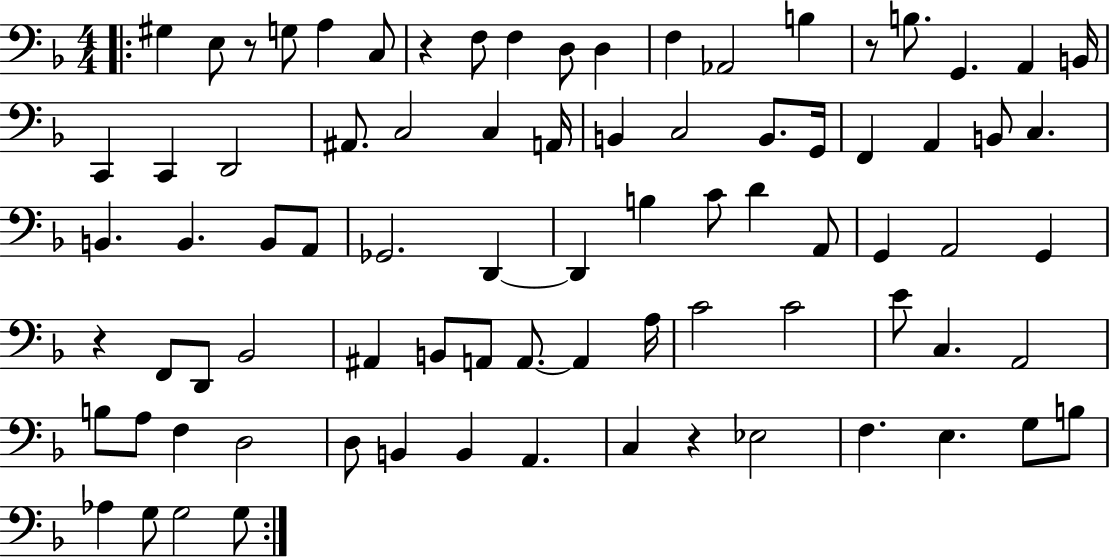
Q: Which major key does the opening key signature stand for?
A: F major